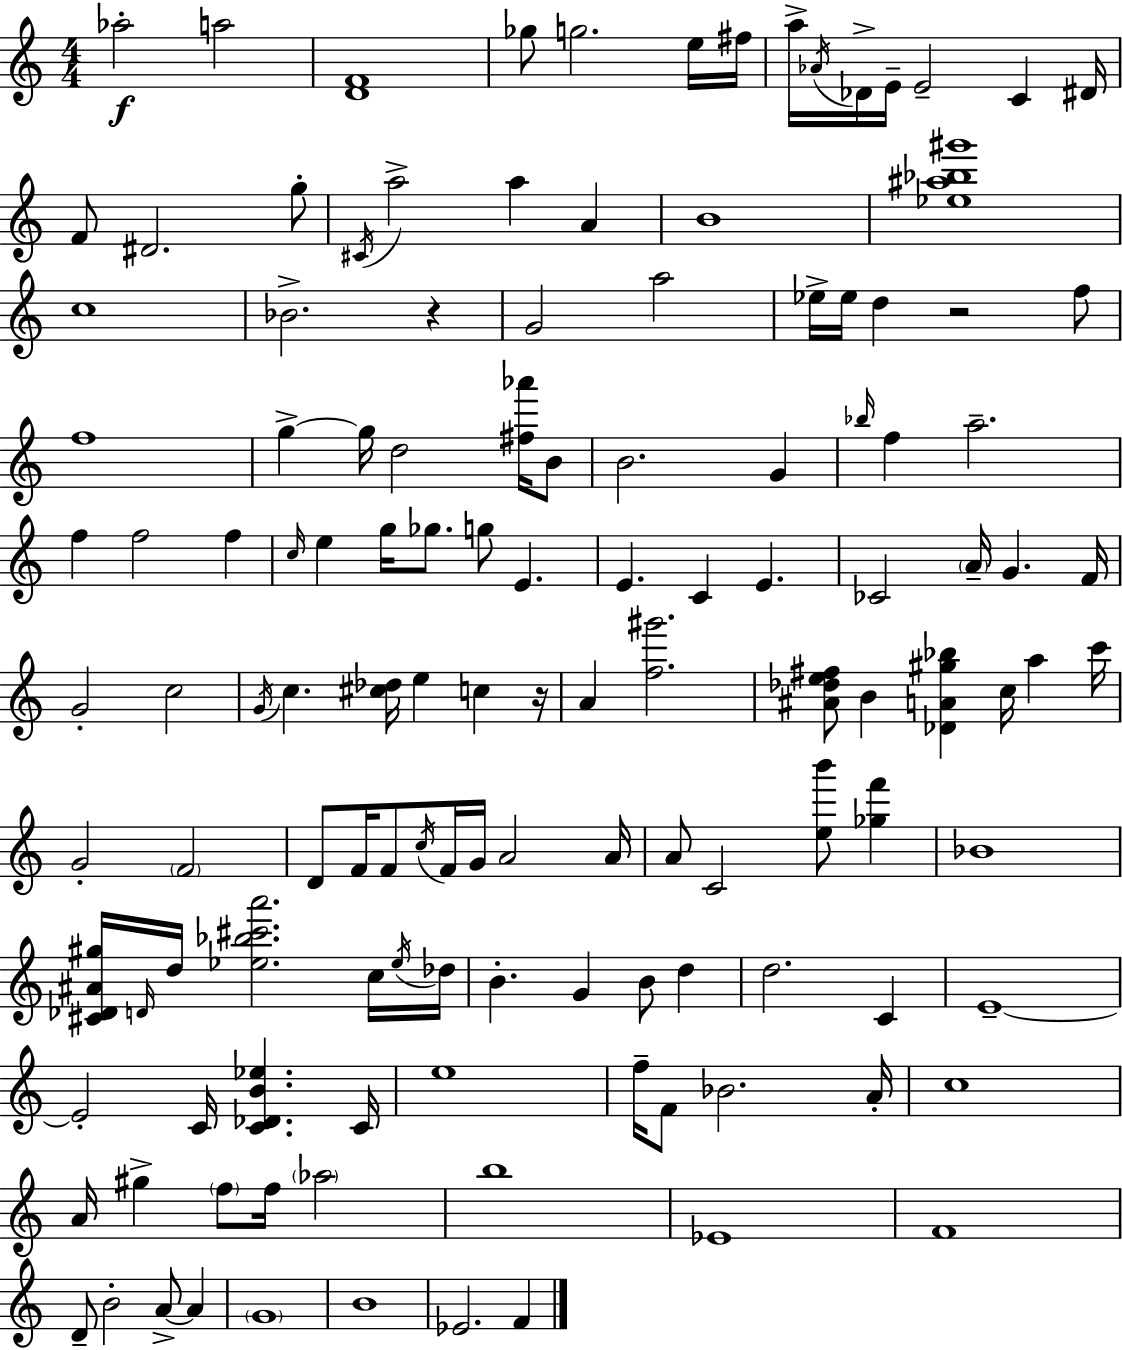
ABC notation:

X:1
T:
M:4/4
L:1/8
K:Am
!f!._a4 =a4 | [DF]8 | _g =g6 e/2 ^f/2 | !accent!a/2 {/_A/2} !accent!_D/2 !tenuto!E/2 !tenuto!E4 C2 ^D/2 |
F ^D6 .g | {/^C/2} !accent!a4 a2 A2 | B8 | [_e^a_b^g']8 |
c8 | !accent!_B6 z2 | G4 a4 | !accent!_e/2 _e/2 d2 z4 f |
f8 | !accent!g2- g/2 d4 [^f_a']/2 B | B6 G2 | {_b/2} f2 !tenuto!a6 |
f2 f4 f2 | {c/2} e2 g/2 _g3/2 =g E3 | E3 C2 E3 | _C4 !tenuto!A/2 G3 F/2 |
.G4 c4 | {/G/2} c3 [^c_d]/2 e2 =c2 z/2 | A2 [f^g']6 | [^A_de^f] B2 [_D=A^g_b]2 c/2 =a2 c'/2 |
.G4 F4 | D F/2 F {/c/2} F/2 G/2 A4 A/2 | A C4 [eb'] [_gf']2 | _B8 |
[^C_D^A^g]/2 {=D/2} =d/2 [_e_b^c'=a']6 =c/2 {/_e/2} _d/2 | .B3 G2 B d2 | d6 C2 | !tenuto!E8- |
.E4 C/2 [C_DB_e]3 C/2 | e8 | !tenuto!f/2 F _B6 .A/2 | c8 |
A/2 !accent!^g2 f f/2 _a4 | b8 | _E8 | F8 |
!tenuto!D .B4 !accent!A- A2 | G8 | B8 | _E6 F2 |]